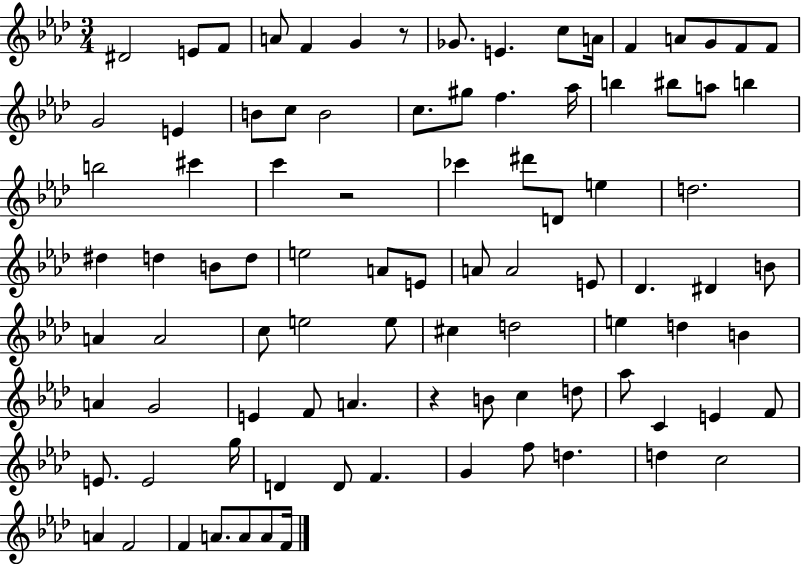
D#4/h E4/e F4/e A4/e F4/q G4/q R/e Gb4/e. E4/q. C5/e A4/s F4/q A4/e G4/e F4/e F4/e G4/h E4/q B4/e C5/e B4/h C5/e. G#5/e F5/q. Ab5/s B5/q B#5/e A5/e B5/q B5/h C#6/q C6/q R/h Cb6/q D#6/e D4/e E5/q D5/h. D#5/q D5/q B4/e D5/e E5/h A4/e E4/e A4/e A4/h E4/e Db4/q. D#4/q B4/e A4/q A4/h C5/e E5/h E5/e C#5/q D5/h E5/q D5/q B4/q A4/q G4/h E4/q F4/e A4/q. R/q B4/e C5/q D5/e Ab5/e C4/q E4/q F4/e E4/e. E4/h G5/s D4/q D4/e F4/q. G4/q F5/e D5/q. D5/q C5/h A4/q F4/h F4/q A4/e. A4/e A4/e F4/s